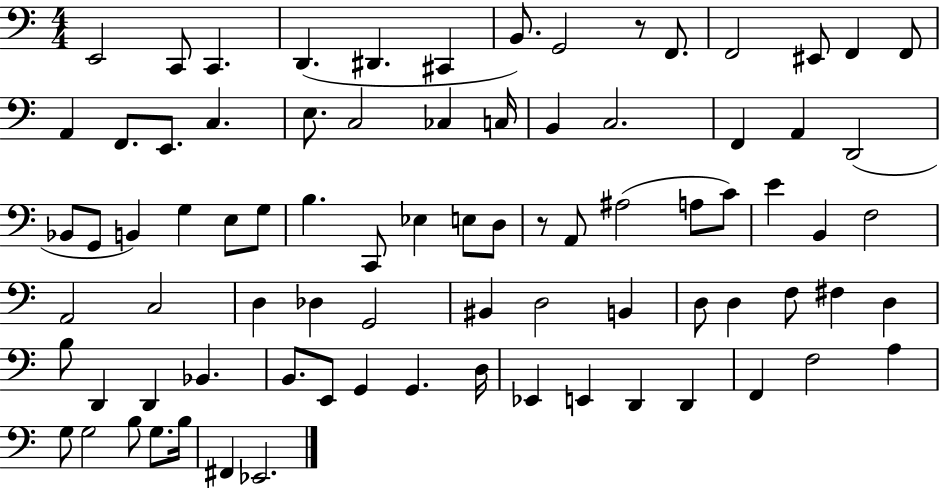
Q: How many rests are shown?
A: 2